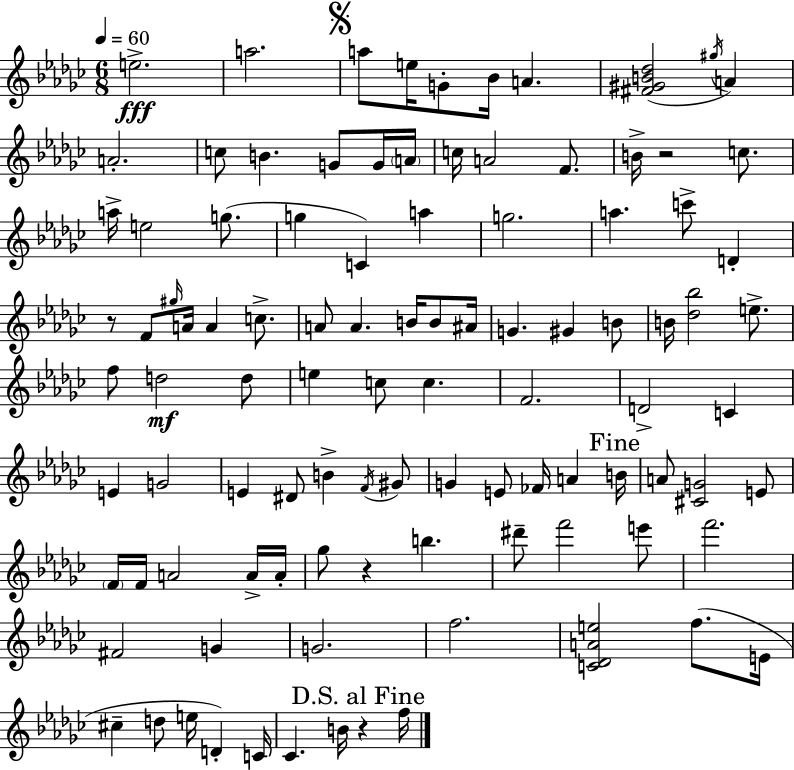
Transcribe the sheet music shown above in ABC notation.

X:1
T:
M:6/8
L:1/8
Q:1/4=60
K:Ebm
!fff!!accent!=e6 | =a6 !segno!| =a =e/2 .=G B/2 =A3 | ([^F^G=Bd]4 {/^g/2} =A2) |
.=A6 | =c =B3 =G =G/2 =A/2 | =c/2 =A4 F3/2 | !accent!=B/2 z4 =c3/2 |
!accent!=a/2 =e4 (=g3/2 | =g2 =C2) =a2 | =g6 | =a3 !accent!=c' .=D2 |
z F {^g/2} =A/2 =A2 !accent!=c3/2 | =A =A3 =B/2 =B ^A/2 | =G3 ^G2 =B | =B/2 [d_b]4 !accent!=e3/2 |
f !mf!=d4 =d | =e2 =c =c3 | F6 | !accent!=D4 =C2 |
=E2 =G4 | =E2 ^D !accent!=B2 {/F/2} ^G | =G2 =E _F/2 =A2 =B/2 "^Fine"| =A [^C=G]4 =E |
F/2 F/2 =A4 !accent!=A/2 .=A/2 | g z2 =b3 | !tenuto!^d' f'4 =e' | f'6 |
^F4 =G2 | =G6 | f6 | [=CD=A=e]4 (f3/2 =E/2 |
!tenuto!^c2 =d =e/2 .=D2) =C/2 | C3 =B/2 z2 f/2 "^D.S. al Fine"|]